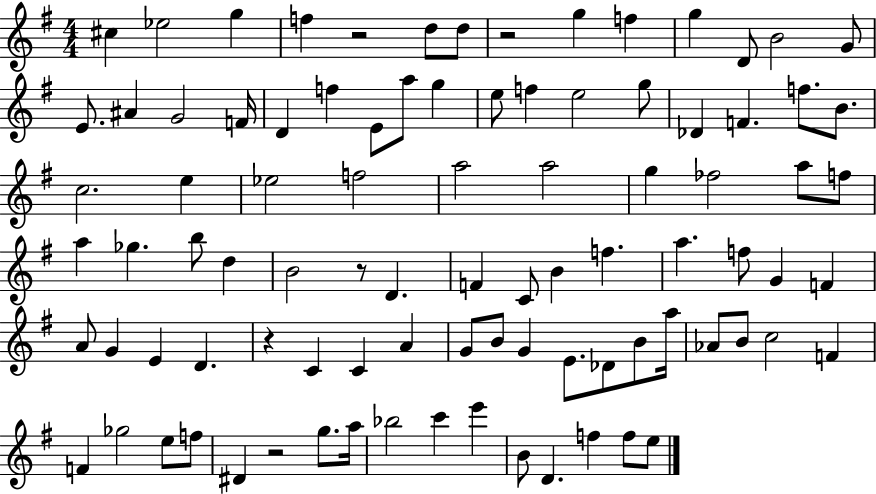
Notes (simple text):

C#5/q Eb5/h G5/q F5/q R/h D5/e D5/e R/h G5/q F5/q G5/q D4/e B4/h G4/e E4/e. A#4/q G4/h F4/s D4/q F5/q E4/e A5/e G5/q E5/e F5/q E5/h G5/e Db4/q F4/q. F5/e. B4/e. C5/h. E5/q Eb5/h F5/h A5/h A5/h G5/q Fb5/h A5/e F5/e A5/q Gb5/q. B5/e D5/q B4/h R/e D4/q. F4/q C4/e B4/q F5/q. A5/q. F5/e G4/q F4/q A4/e G4/q E4/q D4/q. R/q C4/q C4/q A4/q G4/e B4/e G4/q E4/e. Db4/e B4/e A5/s Ab4/e B4/e C5/h F4/q F4/q Gb5/h E5/e F5/e D#4/q R/h G5/e. A5/s Bb5/h C6/q E6/q B4/e D4/q. F5/q F5/e E5/e